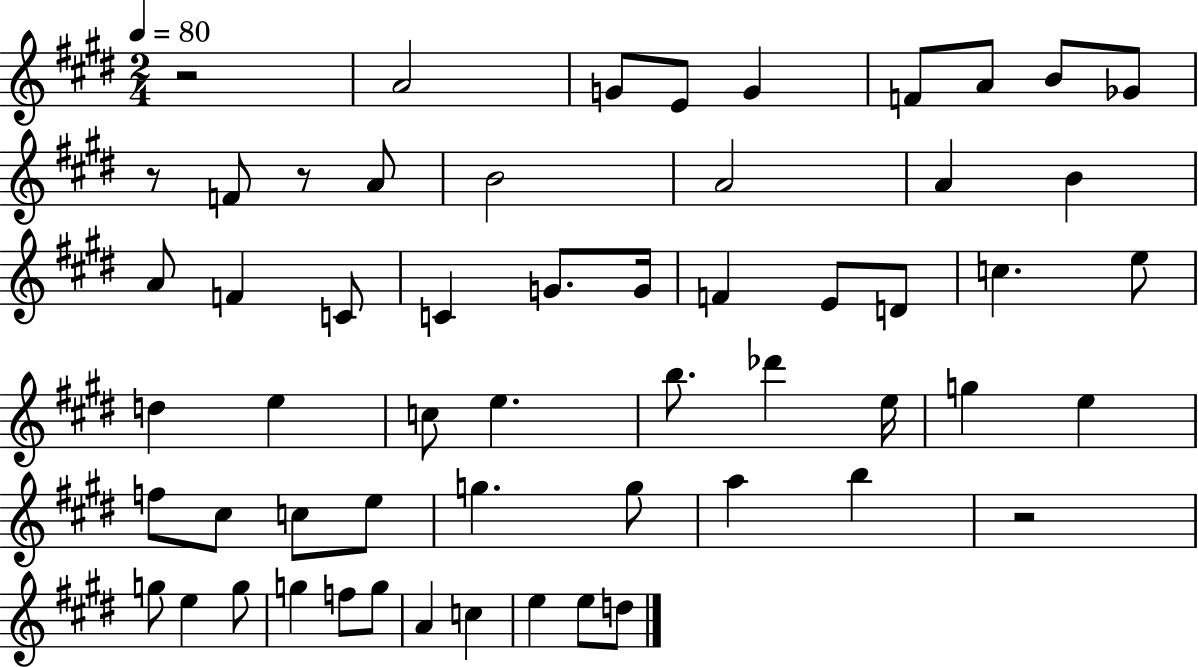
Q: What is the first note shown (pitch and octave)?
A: A4